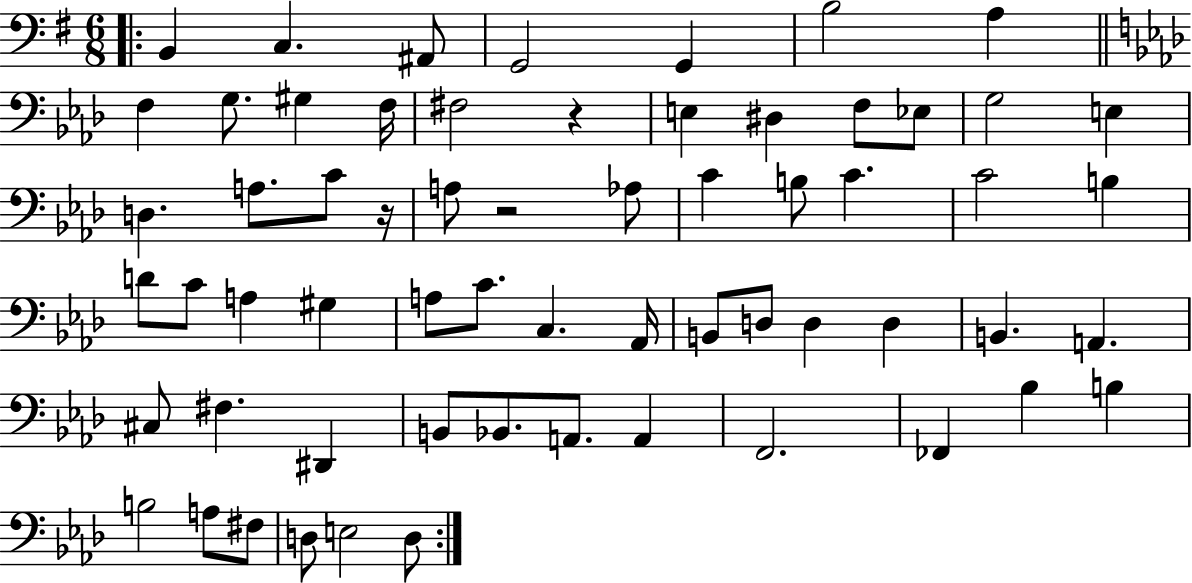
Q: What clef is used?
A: bass